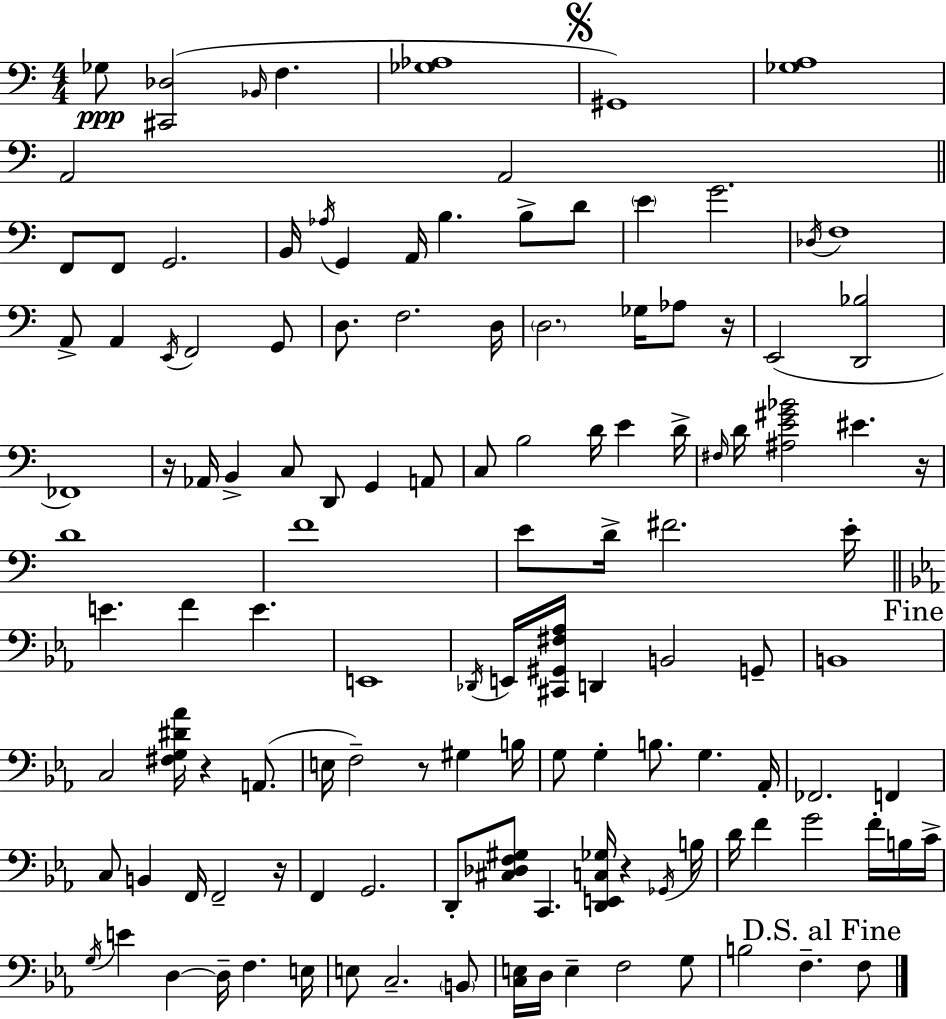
Gb3/e [C#2,Db3]/h {Bb2/s} F3/q. [Gb3,Ab3]/w G#2/w [Gb3,A3]/w A2/h A2/h F2/e F2/e G2/h. B2/s {Ab3/s} G2/q A2/s B3/q. B3/e D4/e E4/q G4/h. {Db3/s} F3/w A2/e A2/q {E2/s} F2/h G2/e D3/e. F3/h. D3/s D3/h. Gb3/s Ab3/e R/s E2/h [D2,Bb3]/h Fb2/w R/s Ab2/s B2/q C3/e D2/e G2/q A2/e C3/e B3/h D4/s E4/q D4/s {F#3/s} D4/s [A#3,E4,G#4,Bb4]/h E#4/q. R/s D4/w F4/w E4/e D4/s F#4/h. E4/s E4/q. F4/q E4/q. E2/w {Db2/s} E2/s [C#2,G#2,F#3,Ab3]/s D2/q B2/h G2/e B2/w C3/h [F#3,G3,D#4,Ab4]/s R/q A2/e. E3/s F3/h R/e G#3/q B3/s G3/e G3/q B3/e. G3/q. Ab2/s Fb2/h. F2/q C3/e B2/q F2/s F2/h R/s F2/q G2/h. D2/e [C#3,Db3,F3,G#3]/e C2/q. [D2,E2,C3,Gb3]/s R/q {Gb2/s} B3/s D4/s F4/q G4/h F4/s B3/s C4/s {G3/s} E4/q D3/q D3/s F3/q. E3/s E3/e C3/h. B2/e [C3,E3]/s D3/s E3/q F3/h G3/e B3/h F3/q. F3/e